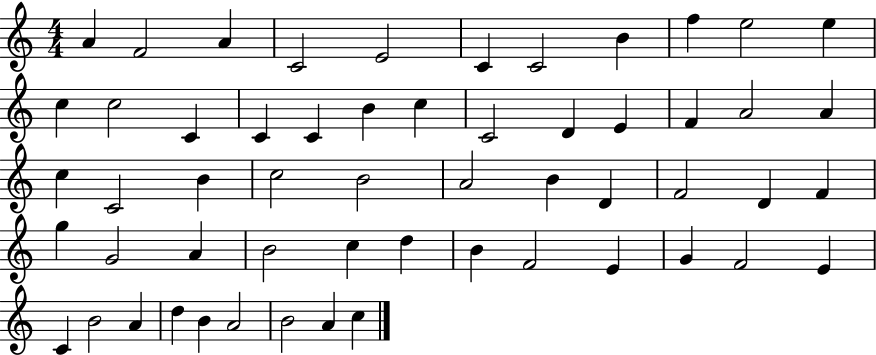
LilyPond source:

{
  \clef treble
  \numericTimeSignature
  \time 4/4
  \key c \major
  a'4 f'2 a'4 | c'2 e'2 | c'4 c'2 b'4 | f''4 e''2 e''4 | \break c''4 c''2 c'4 | c'4 c'4 b'4 c''4 | c'2 d'4 e'4 | f'4 a'2 a'4 | \break c''4 c'2 b'4 | c''2 b'2 | a'2 b'4 d'4 | f'2 d'4 f'4 | \break g''4 g'2 a'4 | b'2 c''4 d''4 | b'4 f'2 e'4 | g'4 f'2 e'4 | \break c'4 b'2 a'4 | d''4 b'4 a'2 | b'2 a'4 c''4 | \bar "|."
}